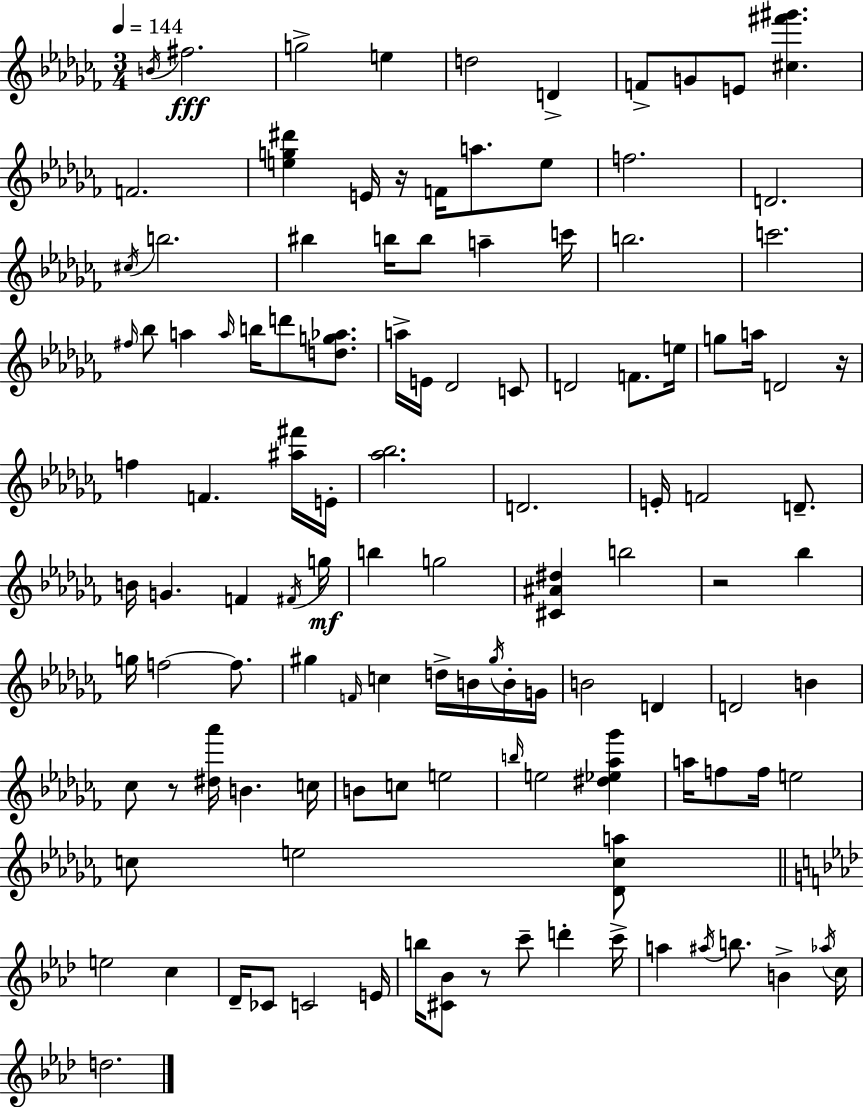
{B4/s} F#5/h. G5/h E5/q D5/h D4/q F4/e G4/e E4/e [C#5,F#6,G#6]/q. F4/h. [E5,G5,D#6]/q E4/s R/s F4/s A5/e. E5/e F5/h. D4/h. {C#5/s} B5/h. B#5/q B5/s B5/e A5/q C6/s B5/h. C6/h. {F#5/s} Bb5/e A5/q {A5/s} B5/s D6/e [D5,G5,Ab5]/e. A5/s E4/s Db4/h C4/e D4/h F4/e. E5/s G5/e A5/s D4/h R/s F5/q F4/q. [A#5,F#6]/s E4/s [Ab5,Bb5]/h. D4/h. E4/s F4/h D4/e. B4/s G4/q. F4/q {F#4/s} G5/s B5/q G5/h [C#4,A#4,D#5]/q B5/h R/h Bb5/q G5/s F5/h F5/e. G#5/q {F4/s} C5/q D5/s B4/s {G#5/s} B4/s G4/s B4/h D4/q D4/h B4/q Cb5/e R/e [D#5,Ab6]/s B4/q. C5/s B4/e C5/e E5/h {B5/s} E5/h [D#5,Eb5,Ab5,Gb6]/q A5/s F5/e F5/s E5/h C5/e E5/h [Db4,C5,A5]/e E5/h C5/q Db4/s Cb4/e C4/h E4/s B5/s [C#4,Bb4]/e R/e C6/e D6/q C6/s A5/q {A#5/s} B5/e. B4/q {Ab5/s} C5/s D5/h.